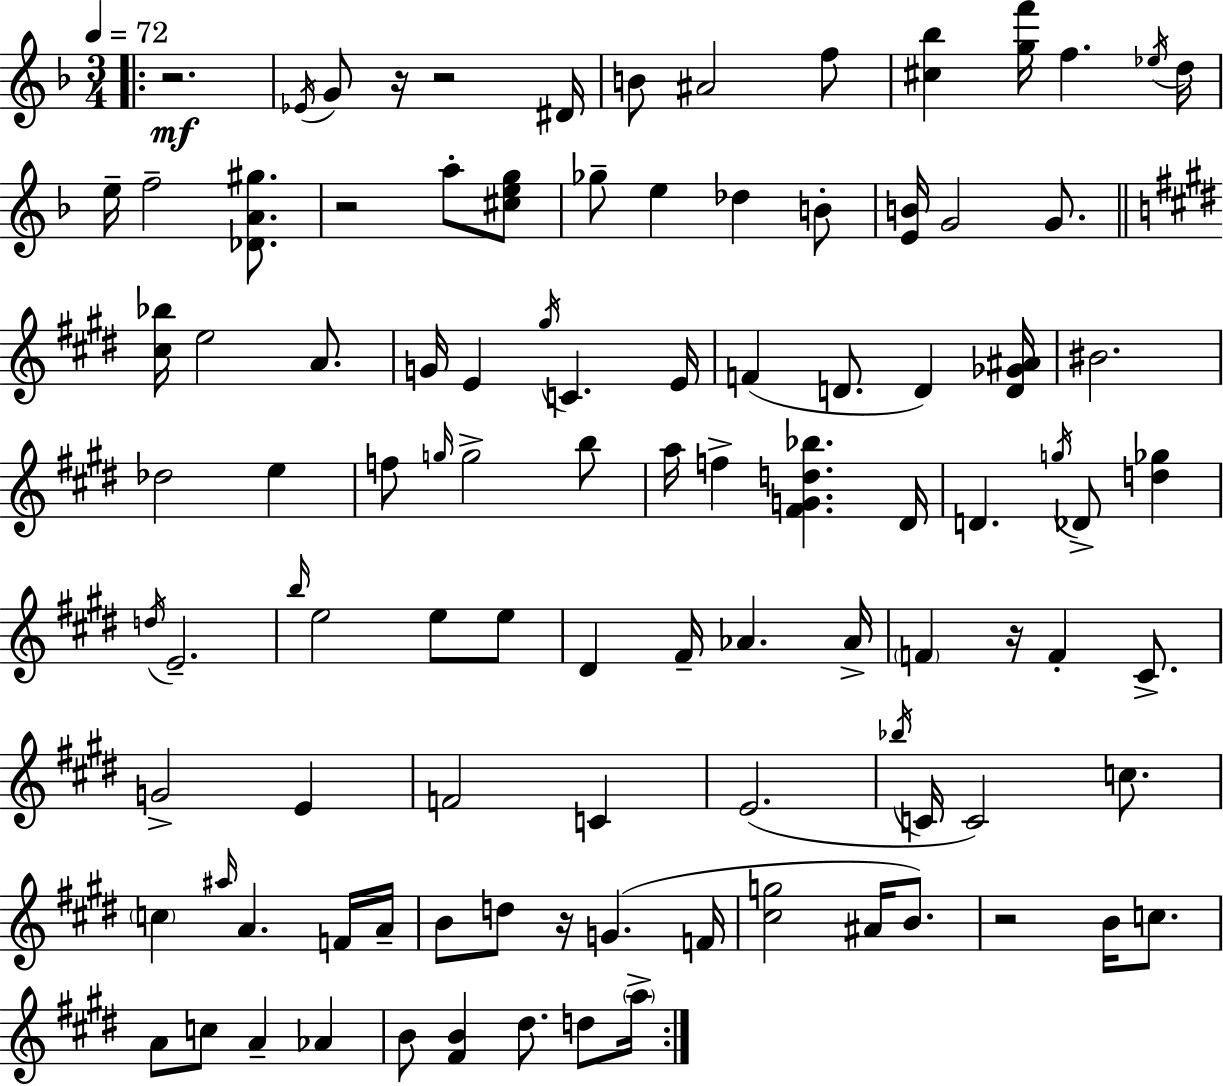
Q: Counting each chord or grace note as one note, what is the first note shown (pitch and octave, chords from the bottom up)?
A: Eb4